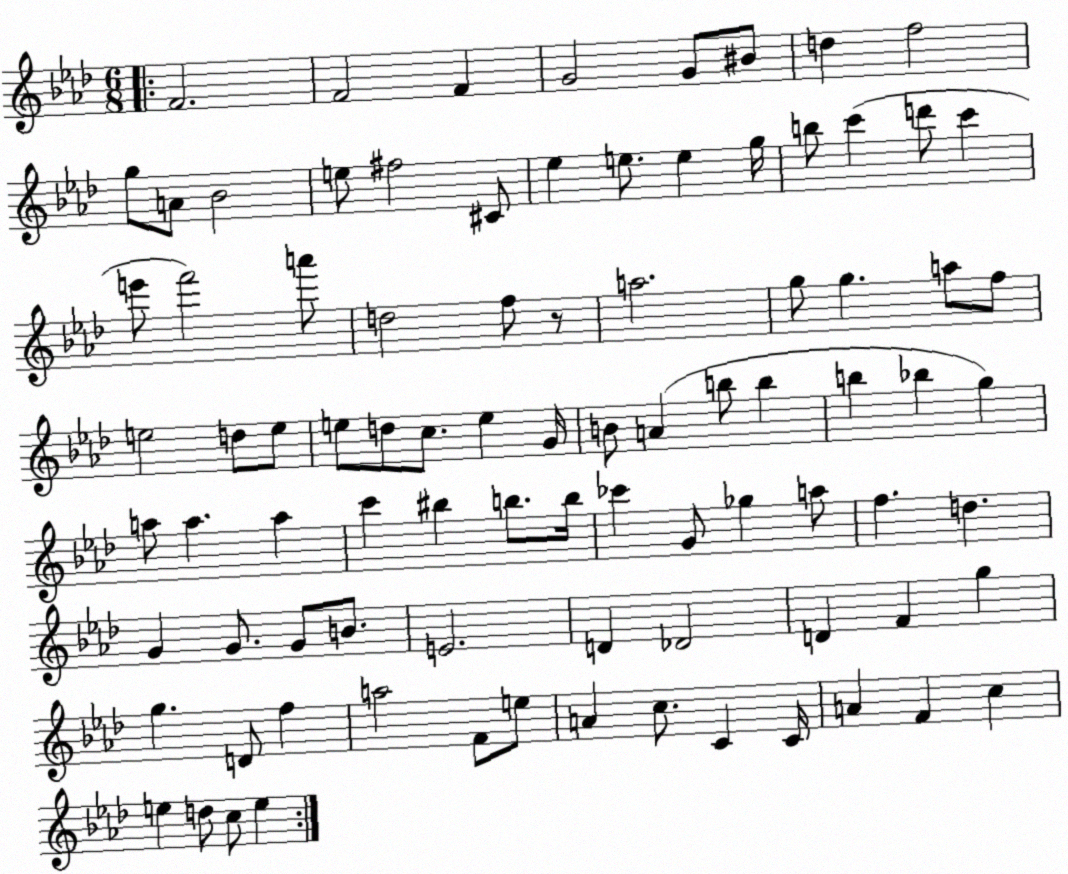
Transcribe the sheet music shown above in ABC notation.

X:1
T:
M:6/8
L:1/8
K:Ab
|: F6 | F4 F2 | G4 G ^B | =d2 f4 |
g =A B4 | =e ^f4 ^C | e2 =e3/2 =e2 g/2 | =b (c'2 =d' c'2 |
=e' f'4) =a' | =d4 f z | =a6 | g g3 =a f |
=e4 =d =e | =e =d c3/2 =e2 G/2 | =B (=A2 =b =b2 | =b2 _b2 g2) |
=a =a3 =a2 | c'2 ^b2 =b3/2 =b/2 | _c'2 G _g2 =a | f3 =d3 |
G2 G3/2 G =B3/2 | =E6 | =D2 _D4 | =D2 F2 g2 |
g3 =D f2 | =a4 F =e | =A2 c3/2 C2 C/2 | =A2 F2 c2 |
=e2 =d c =e2 :|